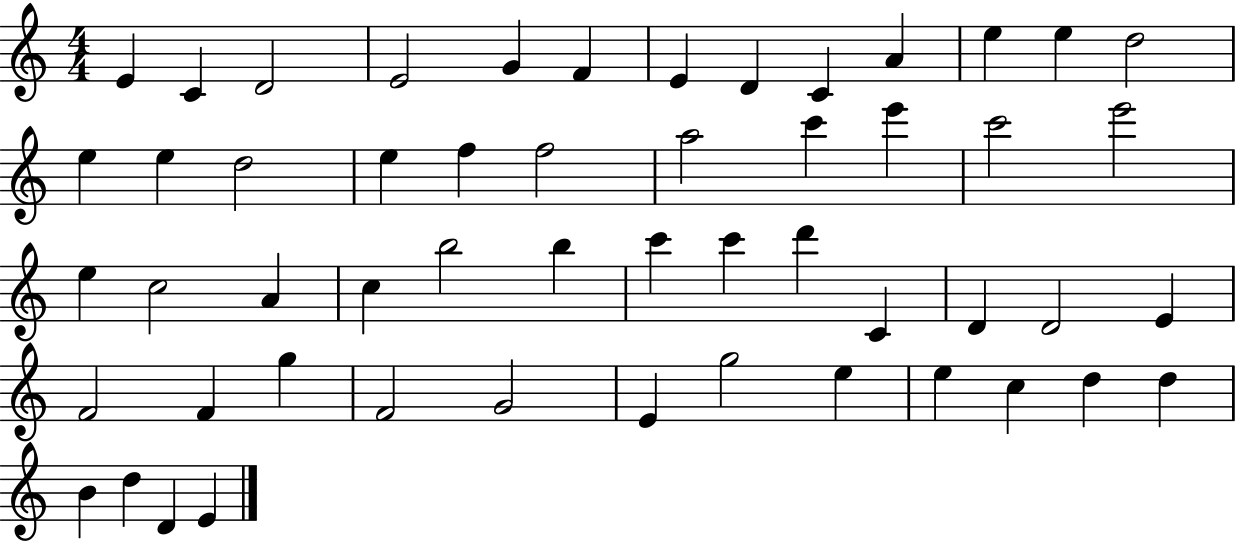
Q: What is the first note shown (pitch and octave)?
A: E4